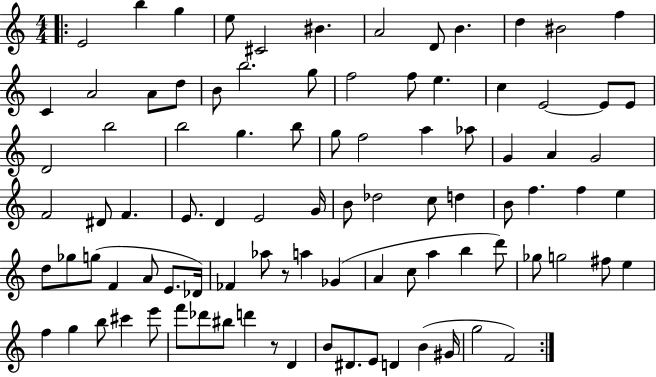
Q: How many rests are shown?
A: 2